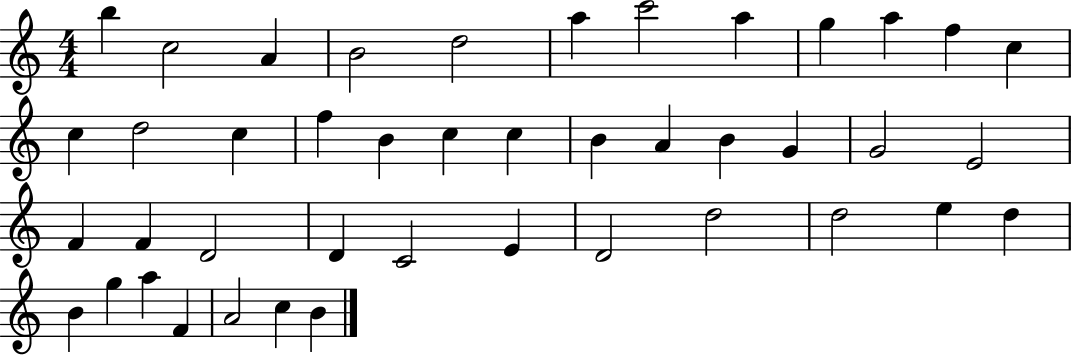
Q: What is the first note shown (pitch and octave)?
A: B5